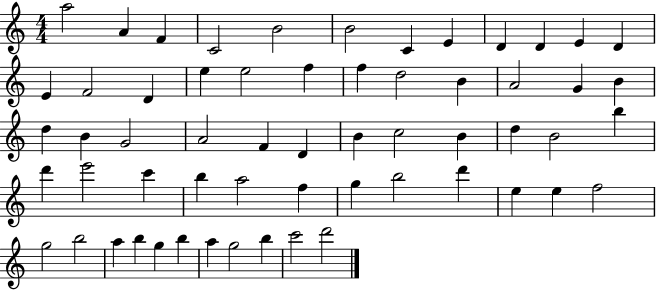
{
  \clef treble
  \numericTimeSignature
  \time 4/4
  \key c \major
  a''2 a'4 f'4 | c'2 b'2 | b'2 c'4 e'4 | d'4 d'4 e'4 d'4 | \break e'4 f'2 d'4 | e''4 e''2 f''4 | f''4 d''2 b'4 | a'2 g'4 b'4 | \break d''4 b'4 g'2 | a'2 f'4 d'4 | b'4 c''2 b'4 | d''4 b'2 b''4 | \break d'''4 e'''2 c'''4 | b''4 a''2 f''4 | g''4 b''2 d'''4 | e''4 e''4 f''2 | \break g''2 b''2 | a''4 b''4 g''4 b''4 | a''4 g''2 b''4 | c'''2 d'''2 | \break \bar "|."
}